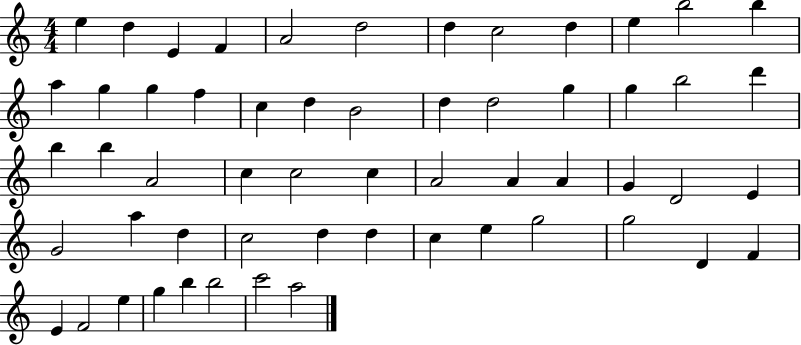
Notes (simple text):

E5/q D5/q E4/q F4/q A4/h D5/h D5/q C5/h D5/q E5/q B5/h B5/q A5/q G5/q G5/q F5/q C5/q D5/q B4/h D5/q D5/h G5/q G5/q B5/h D6/q B5/q B5/q A4/h C5/q C5/h C5/q A4/h A4/q A4/q G4/q D4/h E4/q G4/h A5/q D5/q C5/h D5/q D5/q C5/q E5/q G5/h G5/h D4/q F4/q E4/q F4/h E5/q G5/q B5/q B5/h C6/h A5/h